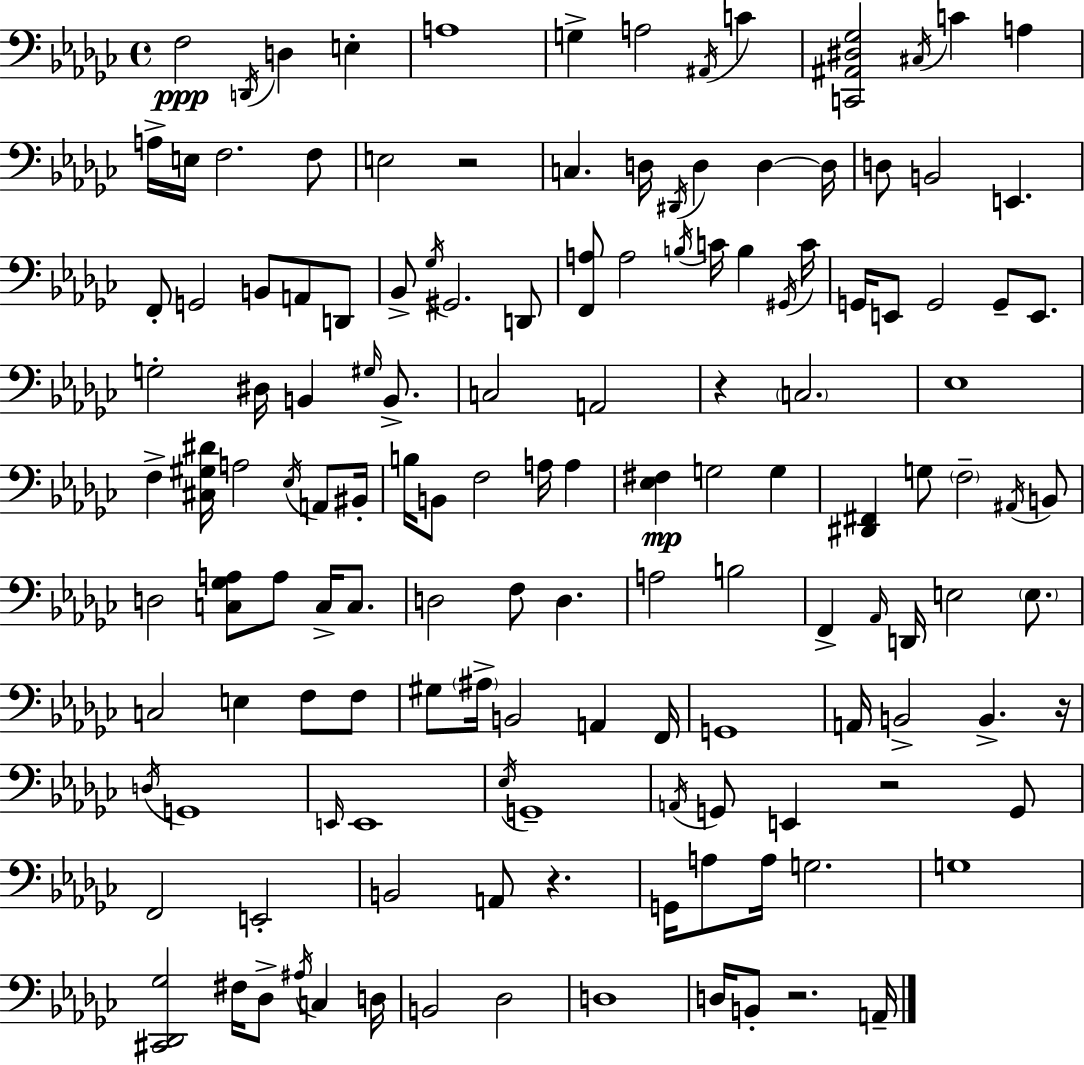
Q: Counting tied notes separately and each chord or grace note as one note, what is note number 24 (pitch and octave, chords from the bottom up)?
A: D3